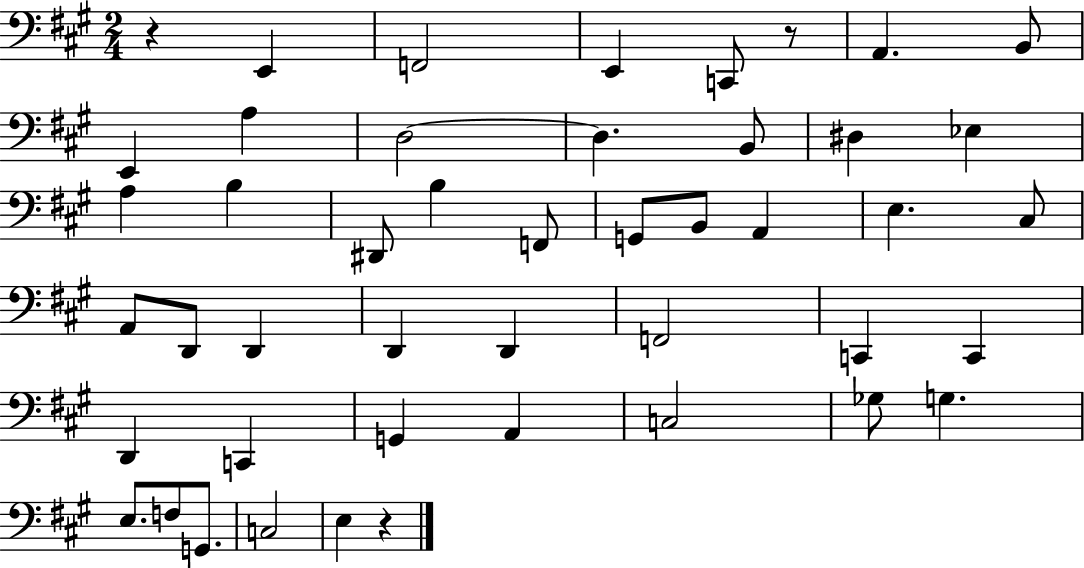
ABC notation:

X:1
T:
M:2/4
L:1/8
K:A clef=bass
z2 E,,2 | =F,,4 | E,,2 =C,, z | A,,3 B,, |
E,,2 A,2 | D,4- | D,3 B,, | ^D,2 _E,2 |
A,2 B,2 | ^D,, B,2 =F,, | =G,, B,, A,,2 | E,3 C, |
A,, D,, D,,2 | D,,2 D,,2 | =F,,4 | =C,,2 =C,,2 |
D,,2 =C,,2 | =G,,2 A,,2 | =C,4 | _G, =G,3 |
E,3/2 =F, =G,,3/2 | =C,4 | E,2 z2 |]